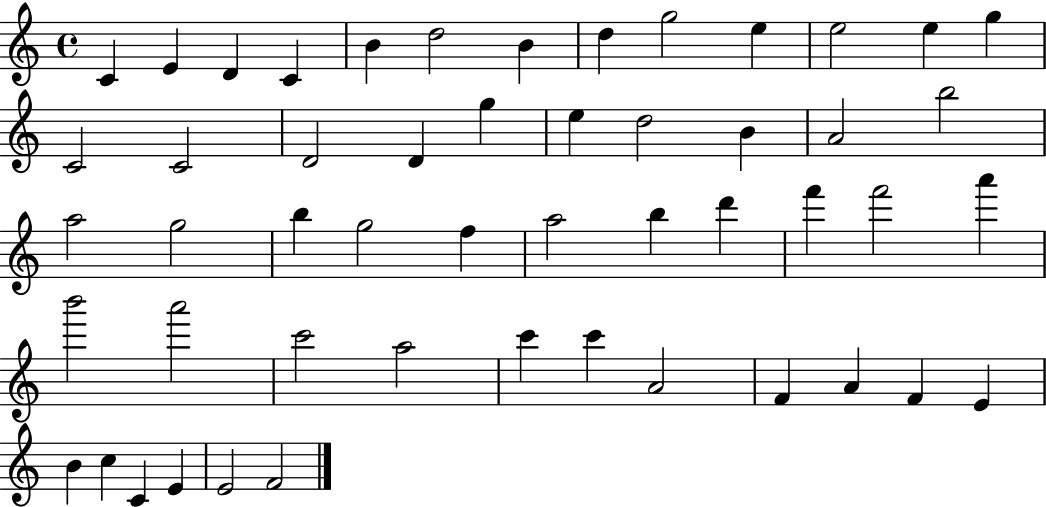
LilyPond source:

{
  \clef treble
  \time 4/4
  \defaultTimeSignature
  \key c \major
  c'4 e'4 d'4 c'4 | b'4 d''2 b'4 | d''4 g''2 e''4 | e''2 e''4 g''4 | \break c'2 c'2 | d'2 d'4 g''4 | e''4 d''2 b'4 | a'2 b''2 | \break a''2 g''2 | b''4 g''2 f''4 | a''2 b''4 d'''4 | f'''4 f'''2 a'''4 | \break b'''2 a'''2 | c'''2 a''2 | c'''4 c'''4 a'2 | f'4 a'4 f'4 e'4 | \break b'4 c''4 c'4 e'4 | e'2 f'2 | \bar "|."
}